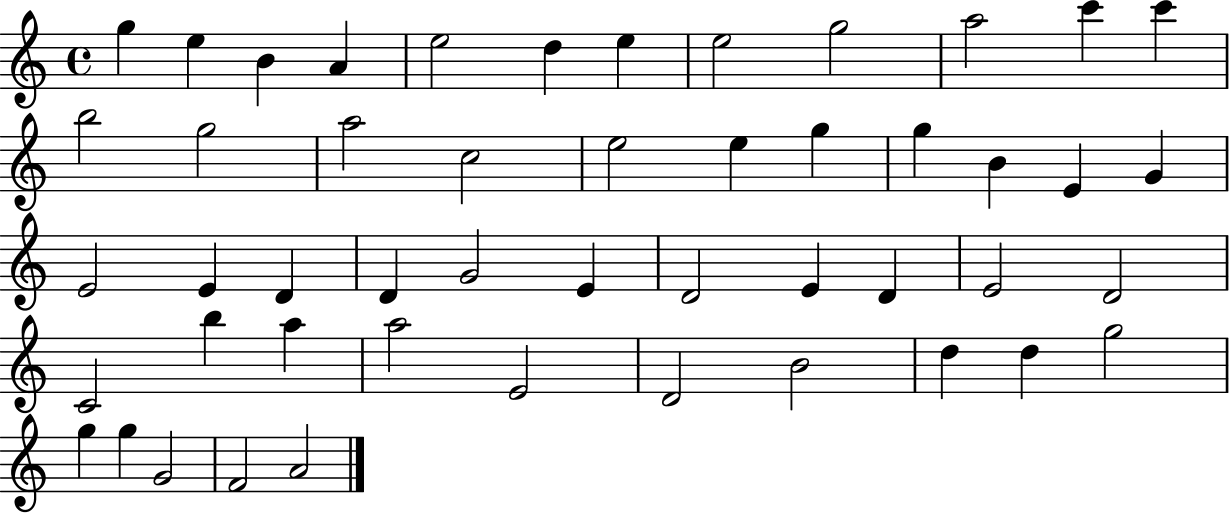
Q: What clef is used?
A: treble